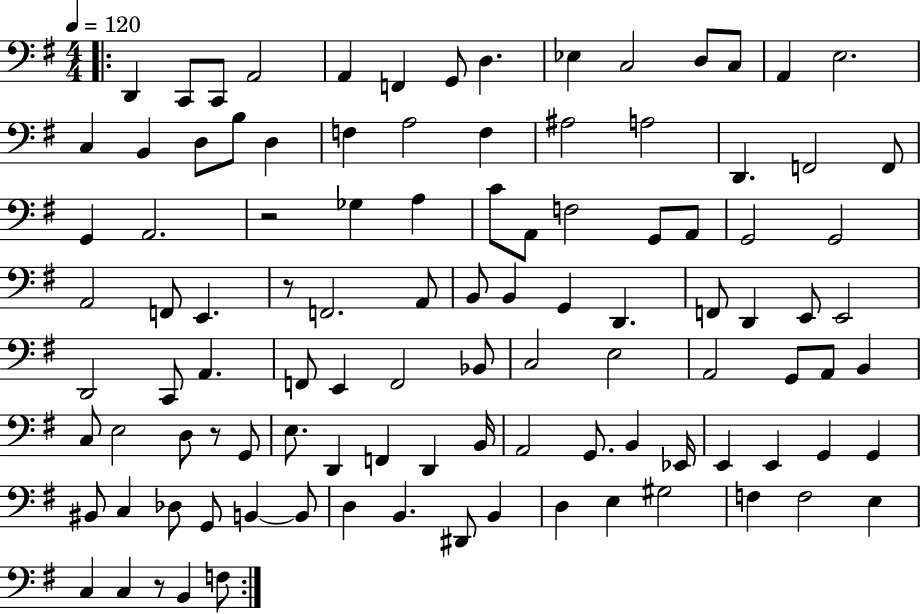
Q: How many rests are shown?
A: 4